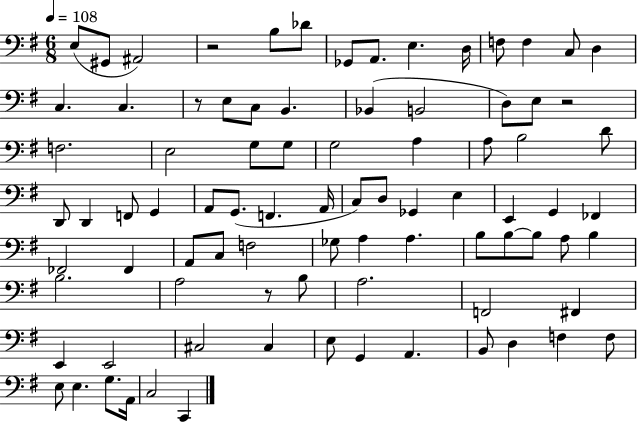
E3/e G#2/e A#2/h R/h B3/e Db4/e Gb2/e A2/e. E3/q. D3/s F3/e F3/q C3/e D3/q C3/q. C3/q. R/e E3/e C3/e B2/q. Bb2/q B2/h D3/e E3/e R/h F3/h. E3/h G3/e G3/e G3/h A3/q A3/e B3/h D4/e D2/e D2/q F2/e G2/q A2/e G2/e. F2/q. A2/s C3/e D3/e Gb2/q E3/q E2/q G2/q Fb2/q Fb2/h Fb2/q A2/e C3/e F3/h Gb3/e A3/q A3/q. B3/e B3/e B3/e A3/e B3/q B3/h. A3/h R/e B3/e A3/h. F2/h F#2/q E2/q E2/h C#3/h C#3/q E3/e G2/q A2/q. B2/e D3/q F3/q F3/e E3/e E3/q. G3/e. A2/s C3/h C2/q